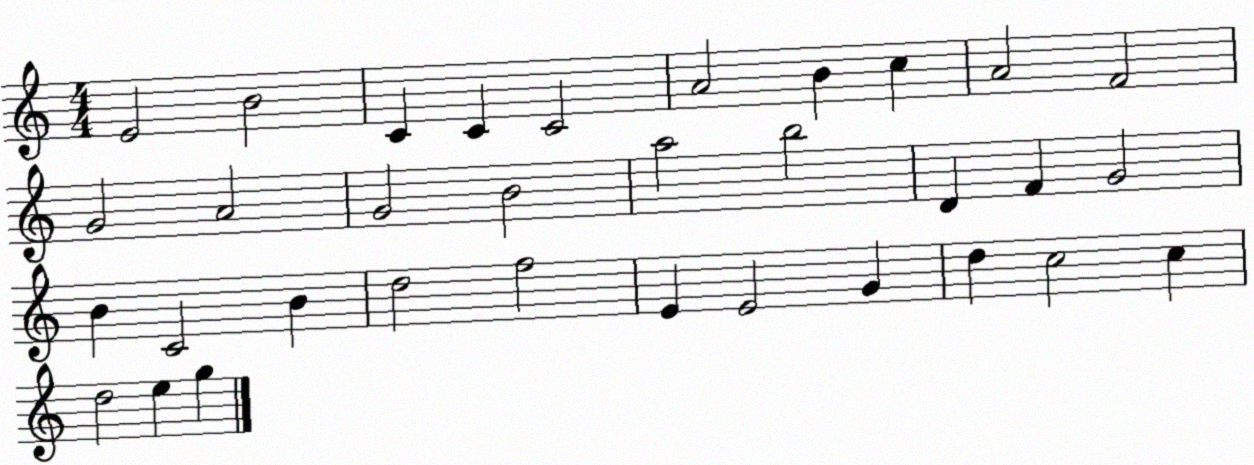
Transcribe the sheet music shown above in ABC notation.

X:1
T:
M:4/4
L:1/8
K:C
E4 B4 | C2 C2 C4 | A4 B2 c2 | A4 F4 |
G4 A4 | G4 B4 | a4 b4 | D2 F2 G4 |
B2 C4 B2 | d4 f4 | E2 E4 G2 | d2 c4 c2 |
d4 e2 g2 |]